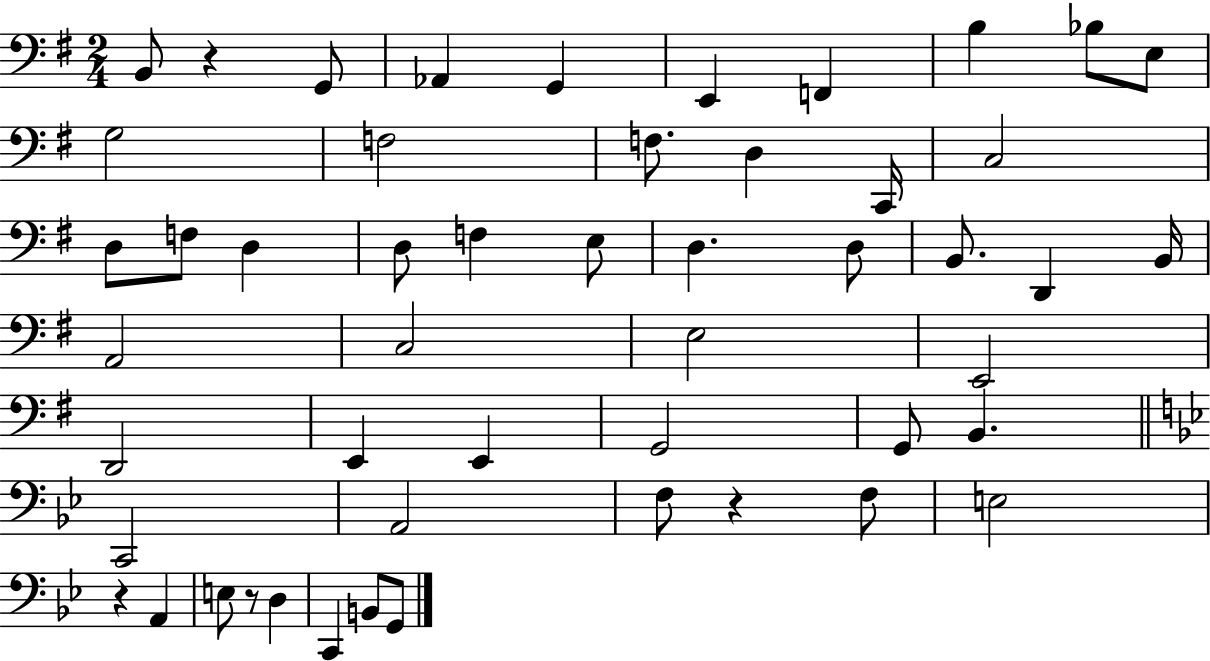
X:1
T:
M:2/4
L:1/8
K:G clef=bass
B,, z2 G,, | _A,,2 G,,2 | E,,2 =F,,2 | B,2 _B, E, |
G,4 | =F,4 | =F,3/2 D,2 C,,/2 | C,4 |
D, =F, D,2 | D, =F,2 E, | D,3 D, | B,,3/2 D,,2 B,,/2 |
A,,4 | C,4 | E,4 | E,,4 |
D,,4 | E,,2 E,,2 | G,,4 | G,, B,,3 ||
K:Gm clef=bass
C,,4 | A,,4 | F, z2 F, | =E,4 |
z2 A,,2 | =E, z D,2 | C,,2 =B,, G,, |]